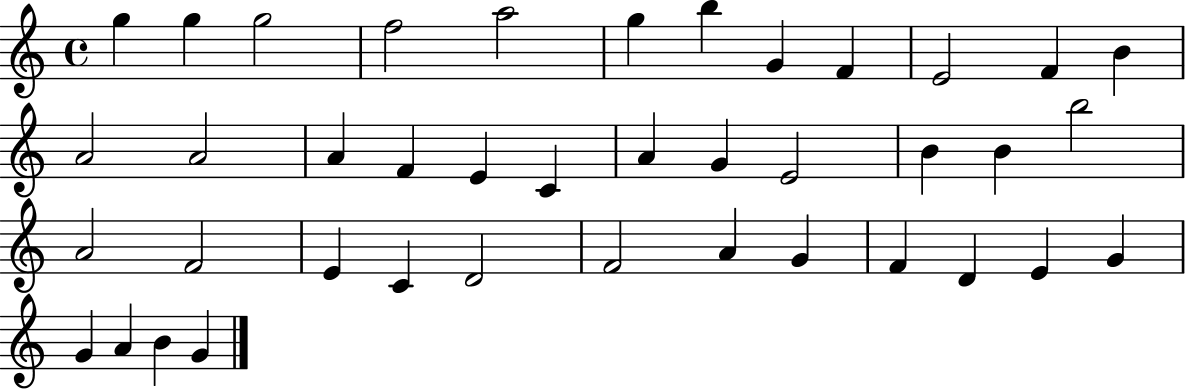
G5/q G5/q G5/h F5/h A5/h G5/q B5/q G4/q F4/q E4/h F4/q B4/q A4/h A4/h A4/q F4/q E4/q C4/q A4/q G4/q E4/h B4/q B4/q B5/h A4/h F4/h E4/q C4/q D4/h F4/h A4/q G4/q F4/q D4/q E4/q G4/q G4/q A4/q B4/q G4/q